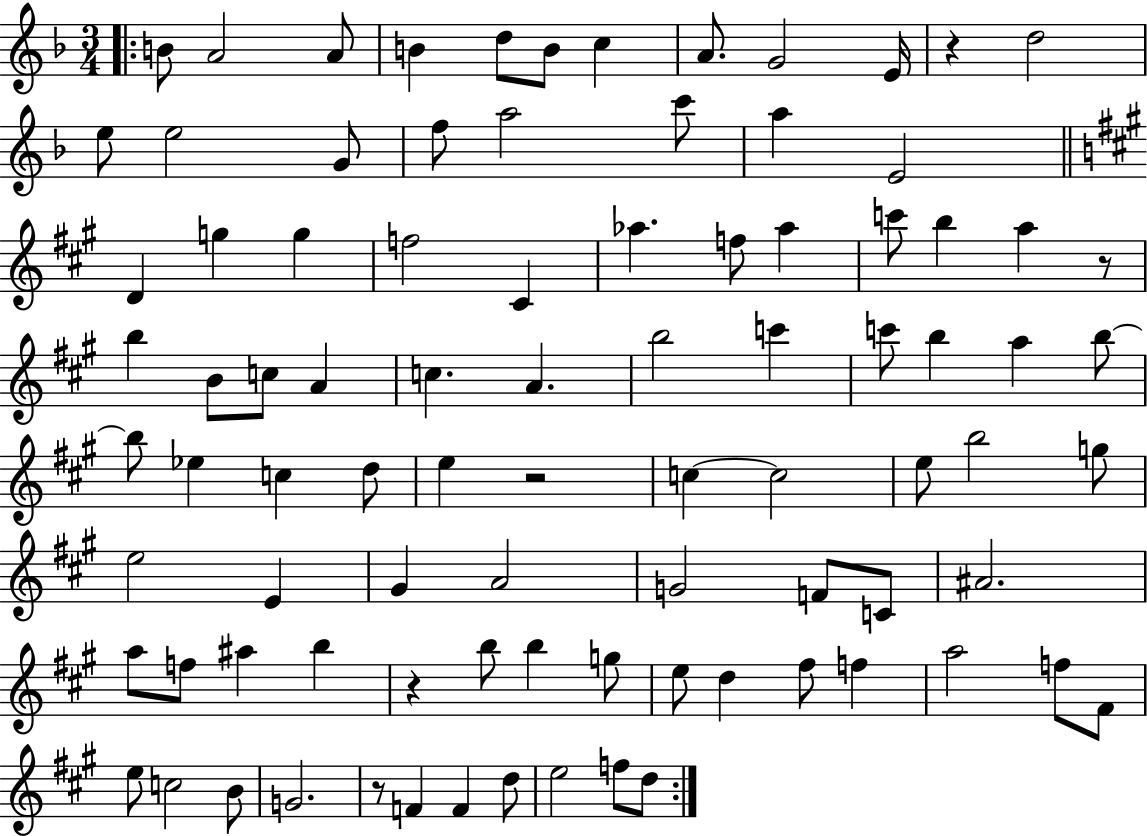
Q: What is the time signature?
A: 3/4